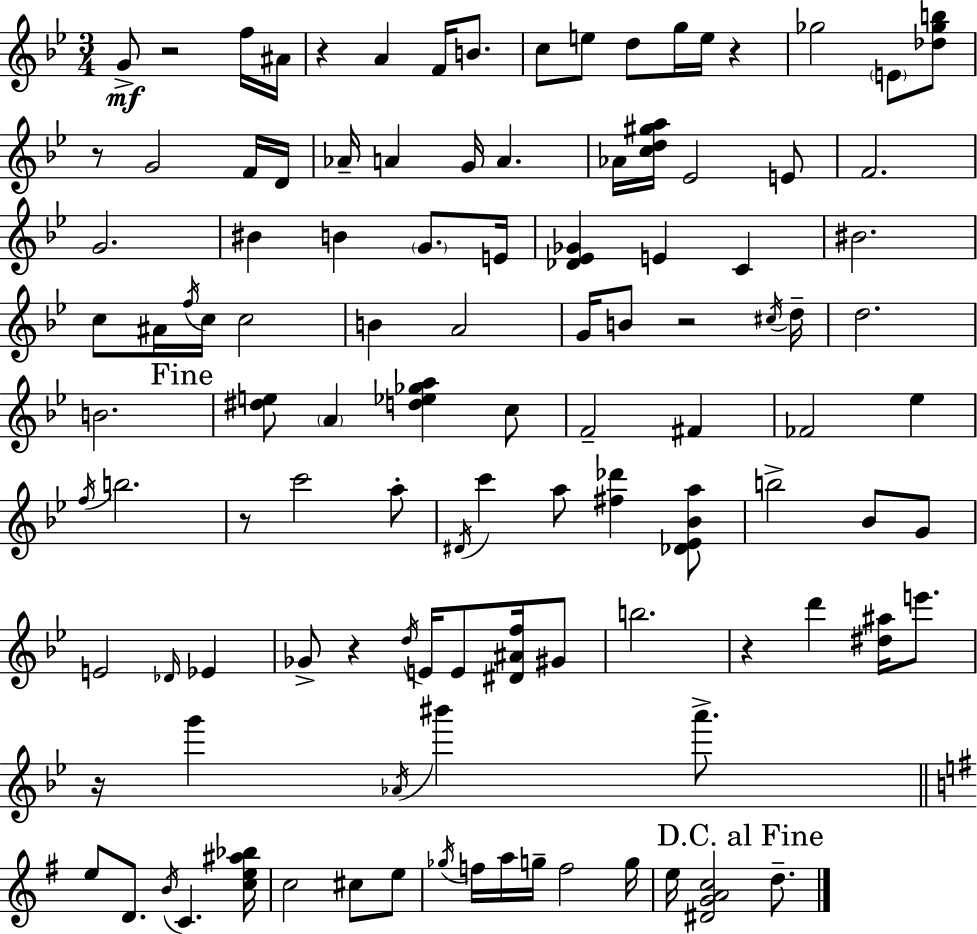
G4/e R/h F5/s A#4/s R/q A4/q F4/s B4/e. C5/e E5/e D5/e G5/s E5/s R/q Gb5/h E4/e [Db5,Gb5,B5]/e R/e G4/h F4/s D4/s Ab4/s A4/q G4/s A4/q. Ab4/s [C5,D5,G#5,A5]/s Eb4/h E4/e F4/h. G4/h. B#4/q B4/q G4/e. E4/s [Db4,Eb4,Gb4]/q E4/q C4/q B#4/h. C5/e A#4/s {F5/s} C5/s C5/h B4/q A4/h G4/s B4/e R/h {C#5/s} D5/s D5/h. B4/h. [D#5,E5]/e A4/q [D5,Eb5,Gb5,A5]/q C5/e F4/h F#4/q Fb4/h Eb5/q {F5/s} B5/h. R/e C6/h A5/e {D#4/s} C6/q A5/e [F#5,Db6]/q [Db4,Eb4,Bb4,A5]/e B5/h Bb4/e G4/e E4/h {Db4/s} Eb4/q Gb4/e R/q {D5/s} E4/s E4/e [D#4,A#4,F5]/s G#4/e B5/h. R/q D6/q [D#5,A#5]/s E6/e. R/s G6/q {Ab4/s} B#6/q A6/e. E5/e D4/e. {B4/s} C4/q. [C5,E5,A#5,Bb5]/s C5/h C#5/e E5/e {Gb5/s} F5/s A5/s G5/s F5/h G5/s E5/s [D#4,G4,A4,C5]/h D5/e.